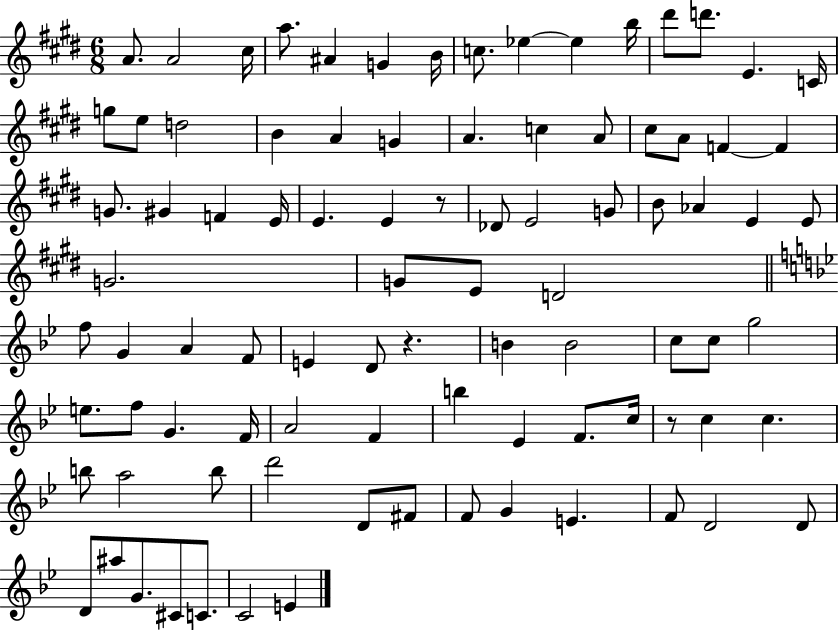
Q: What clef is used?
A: treble